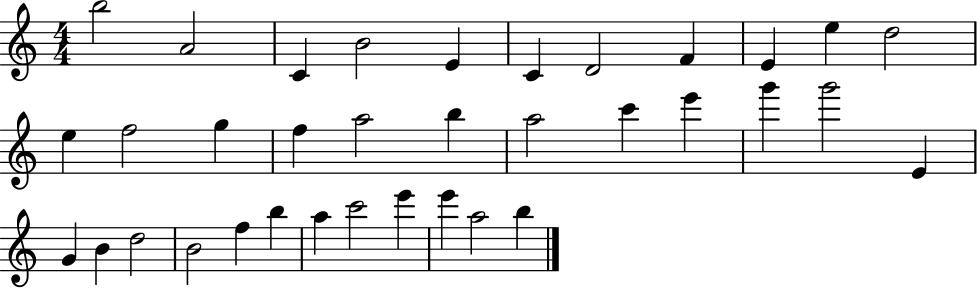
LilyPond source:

{
  \clef treble
  \numericTimeSignature
  \time 4/4
  \key c \major
  b''2 a'2 | c'4 b'2 e'4 | c'4 d'2 f'4 | e'4 e''4 d''2 | \break e''4 f''2 g''4 | f''4 a''2 b''4 | a''2 c'''4 e'''4 | g'''4 g'''2 e'4 | \break g'4 b'4 d''2 | b'2 f''4 b''4 | a''4 c'''2 e'''4 | e'''4 a''2 b''4 | \break \bar "|."
}